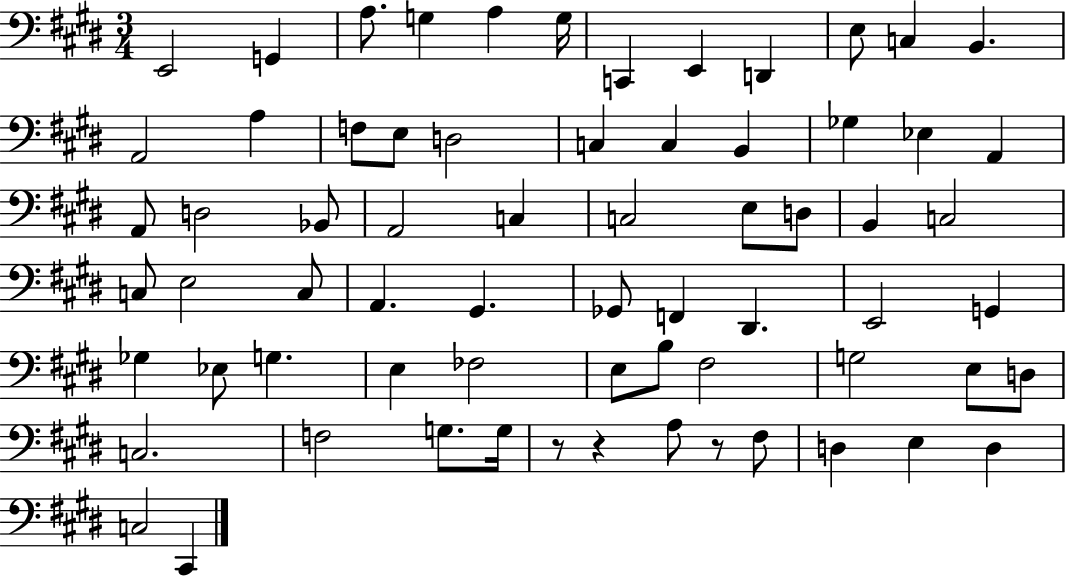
X:1
T:
M:3/4
L:1/8
K:E clef=bass
E,,4 =G,,2 | A,3/2 =G,2 A,2 =G,/2 | =C,,2 E,,2 =D,,2 | E, =C,2 B,,3 |
A,,4 A,2 | =F, E, =D,4 | =C,2 =C,2 B,,2 | _G,2 _E,2 A,,2 |
A,, =D,4 _B,, | A,,4 =C,2 | =C,4 E, =D, | B,,2 =C,4 |
=C, E,4 =C, | A,,3 G,,3 | _G,, =F,,2 D,,3 | E,,4 =G,,2 |
_G,2 _E, =G,3 | E,2 _F,4 | E, B, F,4 | =G,4 E, =D, |
=C,6 | =F,4 =G,3/2 =G,/2 | z z2 A, z F, | =D,2 E,2 =D,2 |
=C,4 ^C,,2 |]